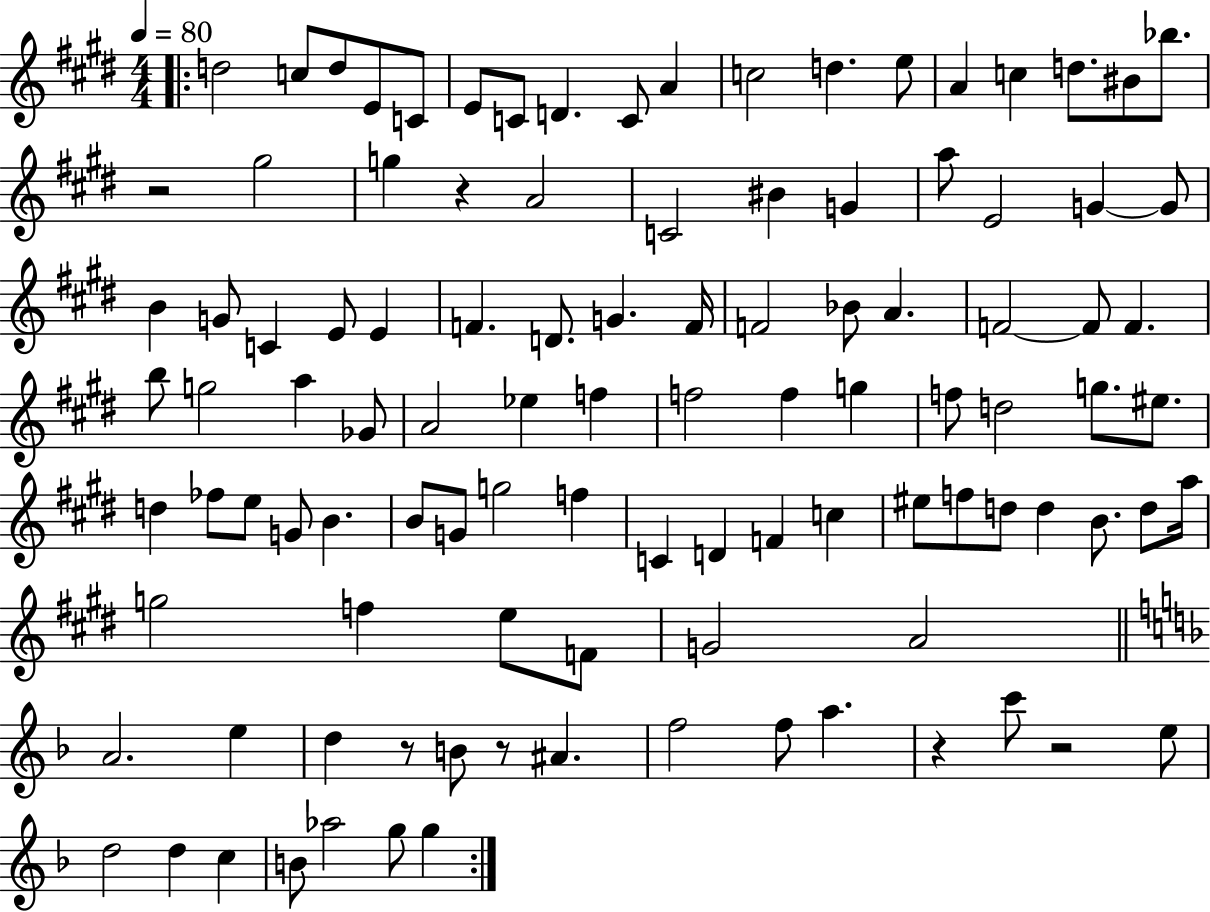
{
  \clef treble
  \numericTimeSignature
  \time 4/4
  \key e \major
  \tempo 4 = 80
  \repeat volta 2 { \bar ".|:" d''2 c''8 d''8 e'8 c'8 | e'8 c'8 d'4. c'8 a'4 | c''2 d''4. e''8 | a'4 c''4 d''8. bis'8 bes''8. | \break r2 gis''2 | g''4 r4 a'2 | c'2 bis'4 g'4 | a''8 e'2 g'4~ g'8 | \break b'4 g'8 c'4 e'8 e'4 | f'4. d'8. g'4. f'16 | f'2 bes'8 a'4. | f'2~ f'8 f'4. | \break b''8 g''2 a''4 ges'8 | a'2 ees''4 f''4 | f''2 f''4 g''4 | f''8 d''2 g''8. eis''8. | \break d''4 fes''8 e''8 g'8 b'4. | b'8 g'8 g''2 f''4 | c'4 d'4 f'4 c''4 | eis''8 f''8 d''8 d''4 b'8. d''8 a''16 | \break g''2 f''4 e''8 f'8 | g'2 a'2 | \bar "||" \break \key f \major a'2. e''4 | d''4 r8 b'8 r8 ais'4. | f''2 f''8 a''4. | r4 c'''8 r2 e''8 | \break d''2 d''4 c''4 | b'8 aes''2 g''8 g''4 | }
}